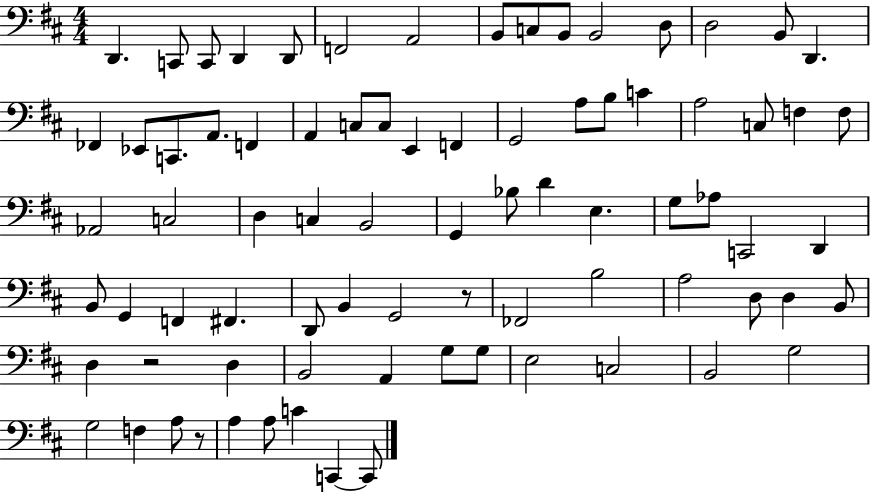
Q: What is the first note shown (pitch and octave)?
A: D2